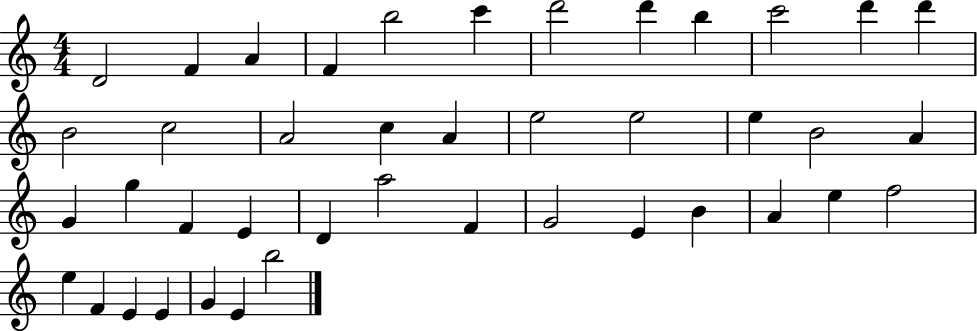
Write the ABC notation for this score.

X:1
T:
M:4/4
L:1/8
K:C
D4 F2 A2 | F2 b4 c'2 | d'4 d'2 b2 | c'4 d'2 d'2 |
B4 c4 | A4 c2 A2 | e4 e4 | e2 B4 A2 |
G2 g2 F2 E2 | D2 a4 F2 | G4 E2 B2 | A2 e2 f4 |
e2 F2 E2 E2 | G2 E2 b4 |]